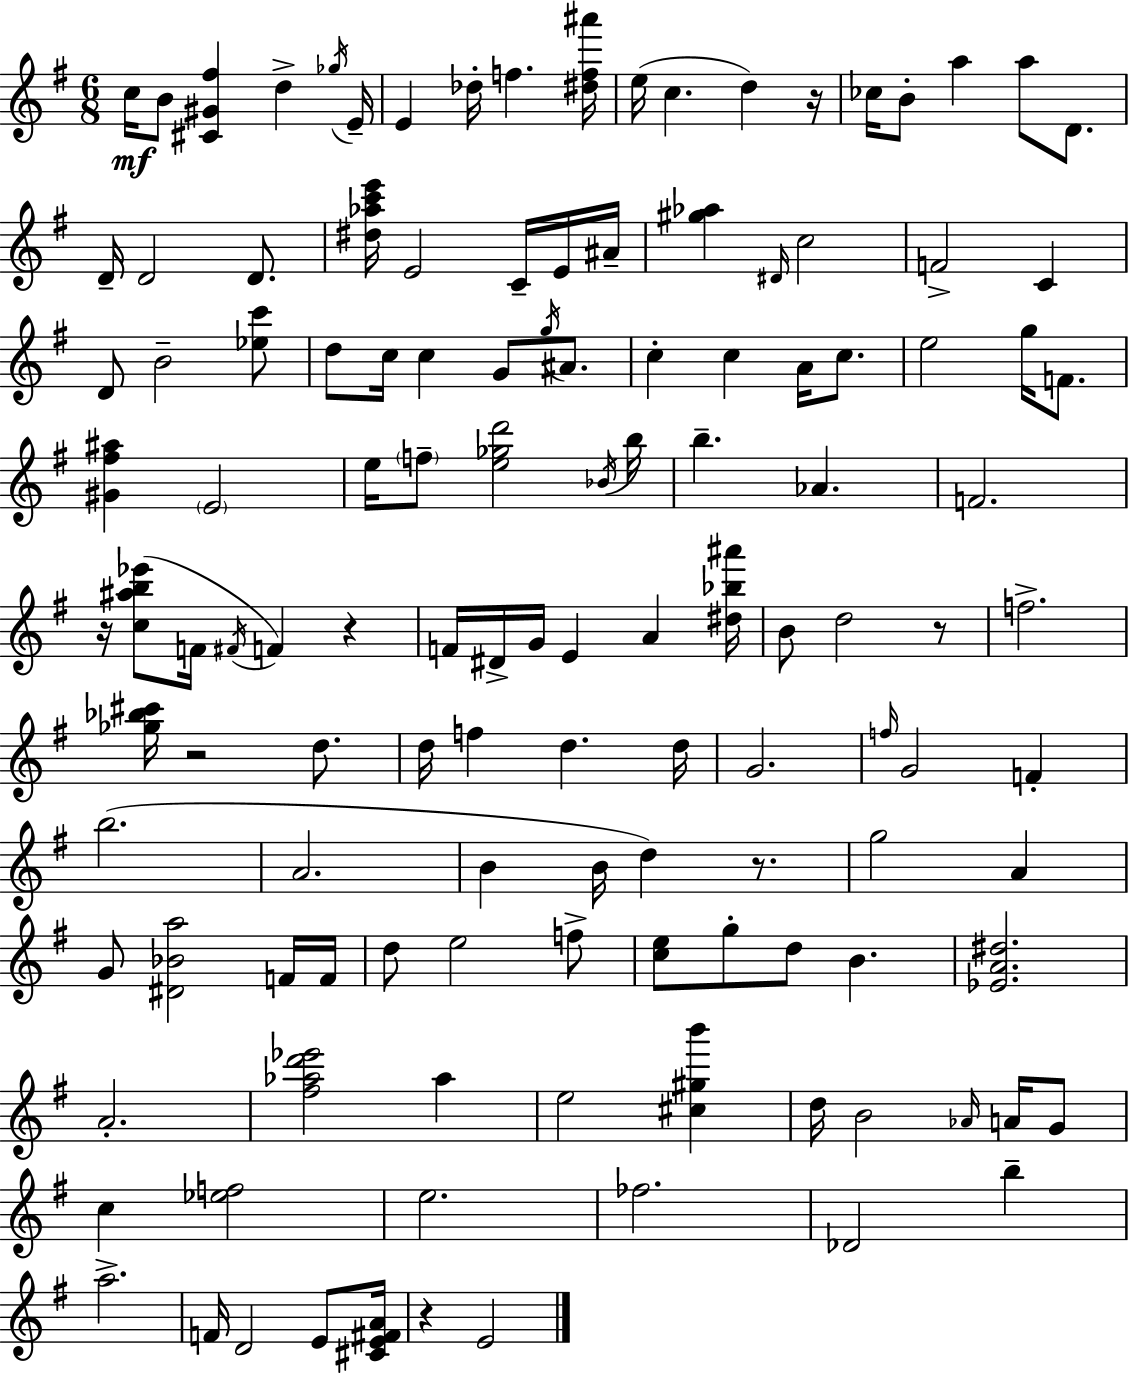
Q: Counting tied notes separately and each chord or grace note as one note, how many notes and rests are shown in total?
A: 128